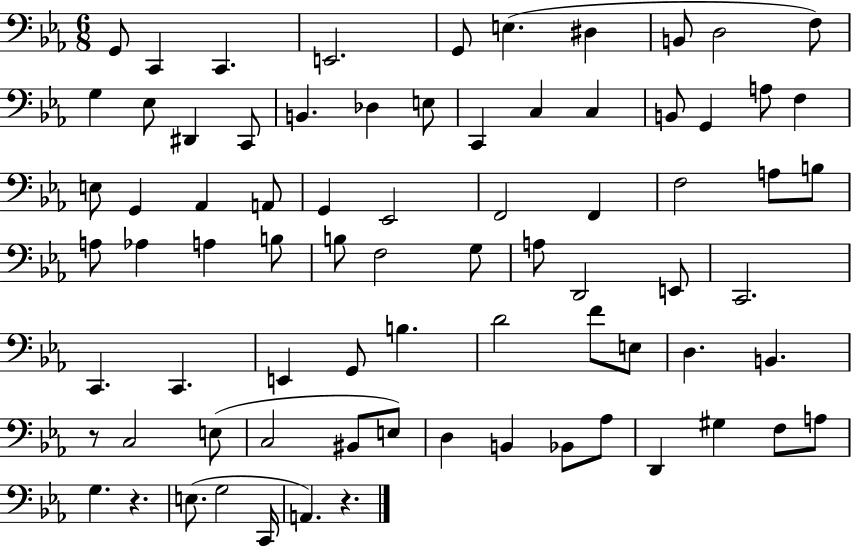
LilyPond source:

{
  \clef bass
  \numericTimeSignature
  \time 6/8
  \key ees \major
  g,8 c,4 c,4. | e,2. | g,8 e4.( dis4 | b,8 d2 f8) | \break g4 ees8 dis,4 c,8 | b,4. des4 e8 | c,4 c4 c4 | b,8 g,4 a8 f4 | \break e8 g,4 aes,4 a,8 | g,4 ees,2 | f,2 f,4 | f2 a8 b8 | \break a8 aes4 a4 b8 | b8 f2 g8 | a8 d,2 e,8 | c,2. | \break c,4. c,4. | e,4 g,8 b4. | d'2 f'8 e8 | d4. b,4. | \break r8 c2 e8( | c2 bis,8 e8) | d4 b,4 bes,8 aes8 | d,4 gis4 f8 a8 | \break g4. r4. | e8.( g2 c,16 | a,4.) r4. | \bar "|."
}